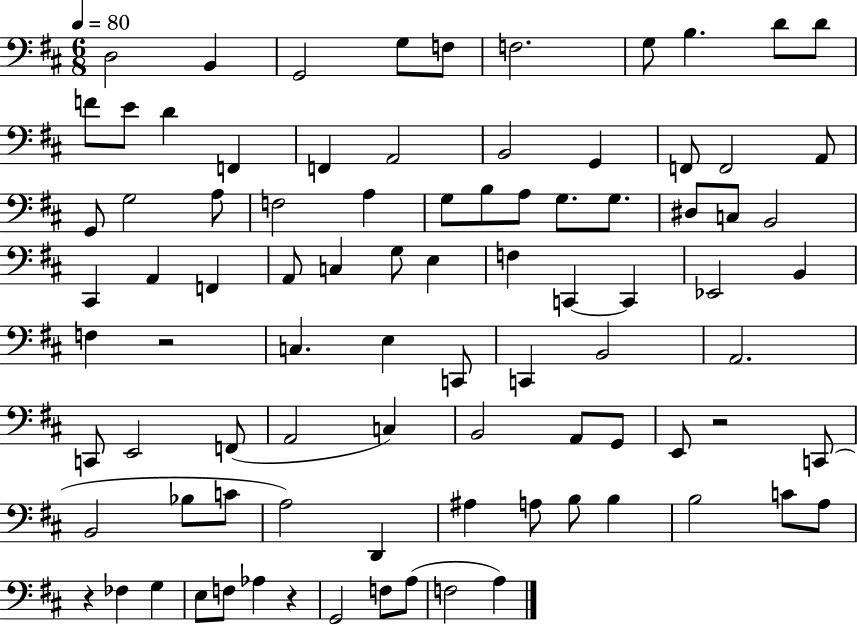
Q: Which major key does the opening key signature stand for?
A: D major